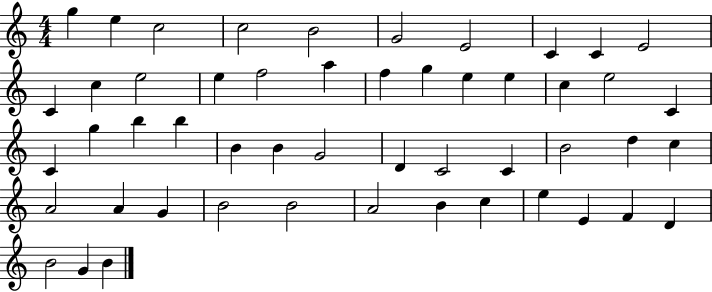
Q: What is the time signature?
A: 4/4